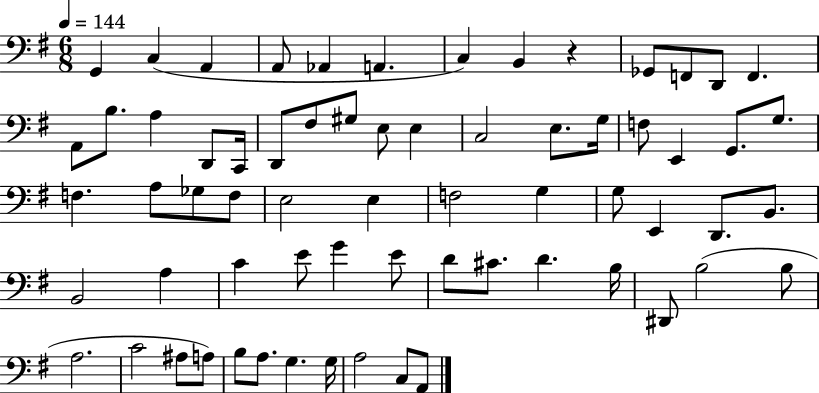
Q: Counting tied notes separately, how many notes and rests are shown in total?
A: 66